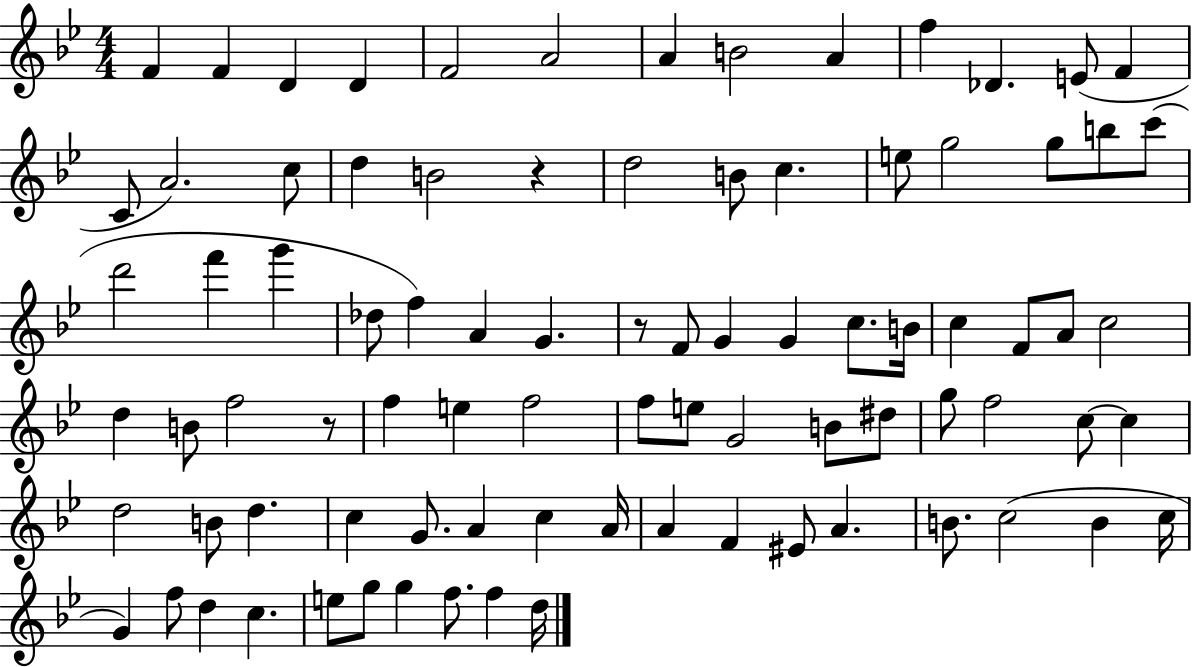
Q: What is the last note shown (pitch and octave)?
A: D5